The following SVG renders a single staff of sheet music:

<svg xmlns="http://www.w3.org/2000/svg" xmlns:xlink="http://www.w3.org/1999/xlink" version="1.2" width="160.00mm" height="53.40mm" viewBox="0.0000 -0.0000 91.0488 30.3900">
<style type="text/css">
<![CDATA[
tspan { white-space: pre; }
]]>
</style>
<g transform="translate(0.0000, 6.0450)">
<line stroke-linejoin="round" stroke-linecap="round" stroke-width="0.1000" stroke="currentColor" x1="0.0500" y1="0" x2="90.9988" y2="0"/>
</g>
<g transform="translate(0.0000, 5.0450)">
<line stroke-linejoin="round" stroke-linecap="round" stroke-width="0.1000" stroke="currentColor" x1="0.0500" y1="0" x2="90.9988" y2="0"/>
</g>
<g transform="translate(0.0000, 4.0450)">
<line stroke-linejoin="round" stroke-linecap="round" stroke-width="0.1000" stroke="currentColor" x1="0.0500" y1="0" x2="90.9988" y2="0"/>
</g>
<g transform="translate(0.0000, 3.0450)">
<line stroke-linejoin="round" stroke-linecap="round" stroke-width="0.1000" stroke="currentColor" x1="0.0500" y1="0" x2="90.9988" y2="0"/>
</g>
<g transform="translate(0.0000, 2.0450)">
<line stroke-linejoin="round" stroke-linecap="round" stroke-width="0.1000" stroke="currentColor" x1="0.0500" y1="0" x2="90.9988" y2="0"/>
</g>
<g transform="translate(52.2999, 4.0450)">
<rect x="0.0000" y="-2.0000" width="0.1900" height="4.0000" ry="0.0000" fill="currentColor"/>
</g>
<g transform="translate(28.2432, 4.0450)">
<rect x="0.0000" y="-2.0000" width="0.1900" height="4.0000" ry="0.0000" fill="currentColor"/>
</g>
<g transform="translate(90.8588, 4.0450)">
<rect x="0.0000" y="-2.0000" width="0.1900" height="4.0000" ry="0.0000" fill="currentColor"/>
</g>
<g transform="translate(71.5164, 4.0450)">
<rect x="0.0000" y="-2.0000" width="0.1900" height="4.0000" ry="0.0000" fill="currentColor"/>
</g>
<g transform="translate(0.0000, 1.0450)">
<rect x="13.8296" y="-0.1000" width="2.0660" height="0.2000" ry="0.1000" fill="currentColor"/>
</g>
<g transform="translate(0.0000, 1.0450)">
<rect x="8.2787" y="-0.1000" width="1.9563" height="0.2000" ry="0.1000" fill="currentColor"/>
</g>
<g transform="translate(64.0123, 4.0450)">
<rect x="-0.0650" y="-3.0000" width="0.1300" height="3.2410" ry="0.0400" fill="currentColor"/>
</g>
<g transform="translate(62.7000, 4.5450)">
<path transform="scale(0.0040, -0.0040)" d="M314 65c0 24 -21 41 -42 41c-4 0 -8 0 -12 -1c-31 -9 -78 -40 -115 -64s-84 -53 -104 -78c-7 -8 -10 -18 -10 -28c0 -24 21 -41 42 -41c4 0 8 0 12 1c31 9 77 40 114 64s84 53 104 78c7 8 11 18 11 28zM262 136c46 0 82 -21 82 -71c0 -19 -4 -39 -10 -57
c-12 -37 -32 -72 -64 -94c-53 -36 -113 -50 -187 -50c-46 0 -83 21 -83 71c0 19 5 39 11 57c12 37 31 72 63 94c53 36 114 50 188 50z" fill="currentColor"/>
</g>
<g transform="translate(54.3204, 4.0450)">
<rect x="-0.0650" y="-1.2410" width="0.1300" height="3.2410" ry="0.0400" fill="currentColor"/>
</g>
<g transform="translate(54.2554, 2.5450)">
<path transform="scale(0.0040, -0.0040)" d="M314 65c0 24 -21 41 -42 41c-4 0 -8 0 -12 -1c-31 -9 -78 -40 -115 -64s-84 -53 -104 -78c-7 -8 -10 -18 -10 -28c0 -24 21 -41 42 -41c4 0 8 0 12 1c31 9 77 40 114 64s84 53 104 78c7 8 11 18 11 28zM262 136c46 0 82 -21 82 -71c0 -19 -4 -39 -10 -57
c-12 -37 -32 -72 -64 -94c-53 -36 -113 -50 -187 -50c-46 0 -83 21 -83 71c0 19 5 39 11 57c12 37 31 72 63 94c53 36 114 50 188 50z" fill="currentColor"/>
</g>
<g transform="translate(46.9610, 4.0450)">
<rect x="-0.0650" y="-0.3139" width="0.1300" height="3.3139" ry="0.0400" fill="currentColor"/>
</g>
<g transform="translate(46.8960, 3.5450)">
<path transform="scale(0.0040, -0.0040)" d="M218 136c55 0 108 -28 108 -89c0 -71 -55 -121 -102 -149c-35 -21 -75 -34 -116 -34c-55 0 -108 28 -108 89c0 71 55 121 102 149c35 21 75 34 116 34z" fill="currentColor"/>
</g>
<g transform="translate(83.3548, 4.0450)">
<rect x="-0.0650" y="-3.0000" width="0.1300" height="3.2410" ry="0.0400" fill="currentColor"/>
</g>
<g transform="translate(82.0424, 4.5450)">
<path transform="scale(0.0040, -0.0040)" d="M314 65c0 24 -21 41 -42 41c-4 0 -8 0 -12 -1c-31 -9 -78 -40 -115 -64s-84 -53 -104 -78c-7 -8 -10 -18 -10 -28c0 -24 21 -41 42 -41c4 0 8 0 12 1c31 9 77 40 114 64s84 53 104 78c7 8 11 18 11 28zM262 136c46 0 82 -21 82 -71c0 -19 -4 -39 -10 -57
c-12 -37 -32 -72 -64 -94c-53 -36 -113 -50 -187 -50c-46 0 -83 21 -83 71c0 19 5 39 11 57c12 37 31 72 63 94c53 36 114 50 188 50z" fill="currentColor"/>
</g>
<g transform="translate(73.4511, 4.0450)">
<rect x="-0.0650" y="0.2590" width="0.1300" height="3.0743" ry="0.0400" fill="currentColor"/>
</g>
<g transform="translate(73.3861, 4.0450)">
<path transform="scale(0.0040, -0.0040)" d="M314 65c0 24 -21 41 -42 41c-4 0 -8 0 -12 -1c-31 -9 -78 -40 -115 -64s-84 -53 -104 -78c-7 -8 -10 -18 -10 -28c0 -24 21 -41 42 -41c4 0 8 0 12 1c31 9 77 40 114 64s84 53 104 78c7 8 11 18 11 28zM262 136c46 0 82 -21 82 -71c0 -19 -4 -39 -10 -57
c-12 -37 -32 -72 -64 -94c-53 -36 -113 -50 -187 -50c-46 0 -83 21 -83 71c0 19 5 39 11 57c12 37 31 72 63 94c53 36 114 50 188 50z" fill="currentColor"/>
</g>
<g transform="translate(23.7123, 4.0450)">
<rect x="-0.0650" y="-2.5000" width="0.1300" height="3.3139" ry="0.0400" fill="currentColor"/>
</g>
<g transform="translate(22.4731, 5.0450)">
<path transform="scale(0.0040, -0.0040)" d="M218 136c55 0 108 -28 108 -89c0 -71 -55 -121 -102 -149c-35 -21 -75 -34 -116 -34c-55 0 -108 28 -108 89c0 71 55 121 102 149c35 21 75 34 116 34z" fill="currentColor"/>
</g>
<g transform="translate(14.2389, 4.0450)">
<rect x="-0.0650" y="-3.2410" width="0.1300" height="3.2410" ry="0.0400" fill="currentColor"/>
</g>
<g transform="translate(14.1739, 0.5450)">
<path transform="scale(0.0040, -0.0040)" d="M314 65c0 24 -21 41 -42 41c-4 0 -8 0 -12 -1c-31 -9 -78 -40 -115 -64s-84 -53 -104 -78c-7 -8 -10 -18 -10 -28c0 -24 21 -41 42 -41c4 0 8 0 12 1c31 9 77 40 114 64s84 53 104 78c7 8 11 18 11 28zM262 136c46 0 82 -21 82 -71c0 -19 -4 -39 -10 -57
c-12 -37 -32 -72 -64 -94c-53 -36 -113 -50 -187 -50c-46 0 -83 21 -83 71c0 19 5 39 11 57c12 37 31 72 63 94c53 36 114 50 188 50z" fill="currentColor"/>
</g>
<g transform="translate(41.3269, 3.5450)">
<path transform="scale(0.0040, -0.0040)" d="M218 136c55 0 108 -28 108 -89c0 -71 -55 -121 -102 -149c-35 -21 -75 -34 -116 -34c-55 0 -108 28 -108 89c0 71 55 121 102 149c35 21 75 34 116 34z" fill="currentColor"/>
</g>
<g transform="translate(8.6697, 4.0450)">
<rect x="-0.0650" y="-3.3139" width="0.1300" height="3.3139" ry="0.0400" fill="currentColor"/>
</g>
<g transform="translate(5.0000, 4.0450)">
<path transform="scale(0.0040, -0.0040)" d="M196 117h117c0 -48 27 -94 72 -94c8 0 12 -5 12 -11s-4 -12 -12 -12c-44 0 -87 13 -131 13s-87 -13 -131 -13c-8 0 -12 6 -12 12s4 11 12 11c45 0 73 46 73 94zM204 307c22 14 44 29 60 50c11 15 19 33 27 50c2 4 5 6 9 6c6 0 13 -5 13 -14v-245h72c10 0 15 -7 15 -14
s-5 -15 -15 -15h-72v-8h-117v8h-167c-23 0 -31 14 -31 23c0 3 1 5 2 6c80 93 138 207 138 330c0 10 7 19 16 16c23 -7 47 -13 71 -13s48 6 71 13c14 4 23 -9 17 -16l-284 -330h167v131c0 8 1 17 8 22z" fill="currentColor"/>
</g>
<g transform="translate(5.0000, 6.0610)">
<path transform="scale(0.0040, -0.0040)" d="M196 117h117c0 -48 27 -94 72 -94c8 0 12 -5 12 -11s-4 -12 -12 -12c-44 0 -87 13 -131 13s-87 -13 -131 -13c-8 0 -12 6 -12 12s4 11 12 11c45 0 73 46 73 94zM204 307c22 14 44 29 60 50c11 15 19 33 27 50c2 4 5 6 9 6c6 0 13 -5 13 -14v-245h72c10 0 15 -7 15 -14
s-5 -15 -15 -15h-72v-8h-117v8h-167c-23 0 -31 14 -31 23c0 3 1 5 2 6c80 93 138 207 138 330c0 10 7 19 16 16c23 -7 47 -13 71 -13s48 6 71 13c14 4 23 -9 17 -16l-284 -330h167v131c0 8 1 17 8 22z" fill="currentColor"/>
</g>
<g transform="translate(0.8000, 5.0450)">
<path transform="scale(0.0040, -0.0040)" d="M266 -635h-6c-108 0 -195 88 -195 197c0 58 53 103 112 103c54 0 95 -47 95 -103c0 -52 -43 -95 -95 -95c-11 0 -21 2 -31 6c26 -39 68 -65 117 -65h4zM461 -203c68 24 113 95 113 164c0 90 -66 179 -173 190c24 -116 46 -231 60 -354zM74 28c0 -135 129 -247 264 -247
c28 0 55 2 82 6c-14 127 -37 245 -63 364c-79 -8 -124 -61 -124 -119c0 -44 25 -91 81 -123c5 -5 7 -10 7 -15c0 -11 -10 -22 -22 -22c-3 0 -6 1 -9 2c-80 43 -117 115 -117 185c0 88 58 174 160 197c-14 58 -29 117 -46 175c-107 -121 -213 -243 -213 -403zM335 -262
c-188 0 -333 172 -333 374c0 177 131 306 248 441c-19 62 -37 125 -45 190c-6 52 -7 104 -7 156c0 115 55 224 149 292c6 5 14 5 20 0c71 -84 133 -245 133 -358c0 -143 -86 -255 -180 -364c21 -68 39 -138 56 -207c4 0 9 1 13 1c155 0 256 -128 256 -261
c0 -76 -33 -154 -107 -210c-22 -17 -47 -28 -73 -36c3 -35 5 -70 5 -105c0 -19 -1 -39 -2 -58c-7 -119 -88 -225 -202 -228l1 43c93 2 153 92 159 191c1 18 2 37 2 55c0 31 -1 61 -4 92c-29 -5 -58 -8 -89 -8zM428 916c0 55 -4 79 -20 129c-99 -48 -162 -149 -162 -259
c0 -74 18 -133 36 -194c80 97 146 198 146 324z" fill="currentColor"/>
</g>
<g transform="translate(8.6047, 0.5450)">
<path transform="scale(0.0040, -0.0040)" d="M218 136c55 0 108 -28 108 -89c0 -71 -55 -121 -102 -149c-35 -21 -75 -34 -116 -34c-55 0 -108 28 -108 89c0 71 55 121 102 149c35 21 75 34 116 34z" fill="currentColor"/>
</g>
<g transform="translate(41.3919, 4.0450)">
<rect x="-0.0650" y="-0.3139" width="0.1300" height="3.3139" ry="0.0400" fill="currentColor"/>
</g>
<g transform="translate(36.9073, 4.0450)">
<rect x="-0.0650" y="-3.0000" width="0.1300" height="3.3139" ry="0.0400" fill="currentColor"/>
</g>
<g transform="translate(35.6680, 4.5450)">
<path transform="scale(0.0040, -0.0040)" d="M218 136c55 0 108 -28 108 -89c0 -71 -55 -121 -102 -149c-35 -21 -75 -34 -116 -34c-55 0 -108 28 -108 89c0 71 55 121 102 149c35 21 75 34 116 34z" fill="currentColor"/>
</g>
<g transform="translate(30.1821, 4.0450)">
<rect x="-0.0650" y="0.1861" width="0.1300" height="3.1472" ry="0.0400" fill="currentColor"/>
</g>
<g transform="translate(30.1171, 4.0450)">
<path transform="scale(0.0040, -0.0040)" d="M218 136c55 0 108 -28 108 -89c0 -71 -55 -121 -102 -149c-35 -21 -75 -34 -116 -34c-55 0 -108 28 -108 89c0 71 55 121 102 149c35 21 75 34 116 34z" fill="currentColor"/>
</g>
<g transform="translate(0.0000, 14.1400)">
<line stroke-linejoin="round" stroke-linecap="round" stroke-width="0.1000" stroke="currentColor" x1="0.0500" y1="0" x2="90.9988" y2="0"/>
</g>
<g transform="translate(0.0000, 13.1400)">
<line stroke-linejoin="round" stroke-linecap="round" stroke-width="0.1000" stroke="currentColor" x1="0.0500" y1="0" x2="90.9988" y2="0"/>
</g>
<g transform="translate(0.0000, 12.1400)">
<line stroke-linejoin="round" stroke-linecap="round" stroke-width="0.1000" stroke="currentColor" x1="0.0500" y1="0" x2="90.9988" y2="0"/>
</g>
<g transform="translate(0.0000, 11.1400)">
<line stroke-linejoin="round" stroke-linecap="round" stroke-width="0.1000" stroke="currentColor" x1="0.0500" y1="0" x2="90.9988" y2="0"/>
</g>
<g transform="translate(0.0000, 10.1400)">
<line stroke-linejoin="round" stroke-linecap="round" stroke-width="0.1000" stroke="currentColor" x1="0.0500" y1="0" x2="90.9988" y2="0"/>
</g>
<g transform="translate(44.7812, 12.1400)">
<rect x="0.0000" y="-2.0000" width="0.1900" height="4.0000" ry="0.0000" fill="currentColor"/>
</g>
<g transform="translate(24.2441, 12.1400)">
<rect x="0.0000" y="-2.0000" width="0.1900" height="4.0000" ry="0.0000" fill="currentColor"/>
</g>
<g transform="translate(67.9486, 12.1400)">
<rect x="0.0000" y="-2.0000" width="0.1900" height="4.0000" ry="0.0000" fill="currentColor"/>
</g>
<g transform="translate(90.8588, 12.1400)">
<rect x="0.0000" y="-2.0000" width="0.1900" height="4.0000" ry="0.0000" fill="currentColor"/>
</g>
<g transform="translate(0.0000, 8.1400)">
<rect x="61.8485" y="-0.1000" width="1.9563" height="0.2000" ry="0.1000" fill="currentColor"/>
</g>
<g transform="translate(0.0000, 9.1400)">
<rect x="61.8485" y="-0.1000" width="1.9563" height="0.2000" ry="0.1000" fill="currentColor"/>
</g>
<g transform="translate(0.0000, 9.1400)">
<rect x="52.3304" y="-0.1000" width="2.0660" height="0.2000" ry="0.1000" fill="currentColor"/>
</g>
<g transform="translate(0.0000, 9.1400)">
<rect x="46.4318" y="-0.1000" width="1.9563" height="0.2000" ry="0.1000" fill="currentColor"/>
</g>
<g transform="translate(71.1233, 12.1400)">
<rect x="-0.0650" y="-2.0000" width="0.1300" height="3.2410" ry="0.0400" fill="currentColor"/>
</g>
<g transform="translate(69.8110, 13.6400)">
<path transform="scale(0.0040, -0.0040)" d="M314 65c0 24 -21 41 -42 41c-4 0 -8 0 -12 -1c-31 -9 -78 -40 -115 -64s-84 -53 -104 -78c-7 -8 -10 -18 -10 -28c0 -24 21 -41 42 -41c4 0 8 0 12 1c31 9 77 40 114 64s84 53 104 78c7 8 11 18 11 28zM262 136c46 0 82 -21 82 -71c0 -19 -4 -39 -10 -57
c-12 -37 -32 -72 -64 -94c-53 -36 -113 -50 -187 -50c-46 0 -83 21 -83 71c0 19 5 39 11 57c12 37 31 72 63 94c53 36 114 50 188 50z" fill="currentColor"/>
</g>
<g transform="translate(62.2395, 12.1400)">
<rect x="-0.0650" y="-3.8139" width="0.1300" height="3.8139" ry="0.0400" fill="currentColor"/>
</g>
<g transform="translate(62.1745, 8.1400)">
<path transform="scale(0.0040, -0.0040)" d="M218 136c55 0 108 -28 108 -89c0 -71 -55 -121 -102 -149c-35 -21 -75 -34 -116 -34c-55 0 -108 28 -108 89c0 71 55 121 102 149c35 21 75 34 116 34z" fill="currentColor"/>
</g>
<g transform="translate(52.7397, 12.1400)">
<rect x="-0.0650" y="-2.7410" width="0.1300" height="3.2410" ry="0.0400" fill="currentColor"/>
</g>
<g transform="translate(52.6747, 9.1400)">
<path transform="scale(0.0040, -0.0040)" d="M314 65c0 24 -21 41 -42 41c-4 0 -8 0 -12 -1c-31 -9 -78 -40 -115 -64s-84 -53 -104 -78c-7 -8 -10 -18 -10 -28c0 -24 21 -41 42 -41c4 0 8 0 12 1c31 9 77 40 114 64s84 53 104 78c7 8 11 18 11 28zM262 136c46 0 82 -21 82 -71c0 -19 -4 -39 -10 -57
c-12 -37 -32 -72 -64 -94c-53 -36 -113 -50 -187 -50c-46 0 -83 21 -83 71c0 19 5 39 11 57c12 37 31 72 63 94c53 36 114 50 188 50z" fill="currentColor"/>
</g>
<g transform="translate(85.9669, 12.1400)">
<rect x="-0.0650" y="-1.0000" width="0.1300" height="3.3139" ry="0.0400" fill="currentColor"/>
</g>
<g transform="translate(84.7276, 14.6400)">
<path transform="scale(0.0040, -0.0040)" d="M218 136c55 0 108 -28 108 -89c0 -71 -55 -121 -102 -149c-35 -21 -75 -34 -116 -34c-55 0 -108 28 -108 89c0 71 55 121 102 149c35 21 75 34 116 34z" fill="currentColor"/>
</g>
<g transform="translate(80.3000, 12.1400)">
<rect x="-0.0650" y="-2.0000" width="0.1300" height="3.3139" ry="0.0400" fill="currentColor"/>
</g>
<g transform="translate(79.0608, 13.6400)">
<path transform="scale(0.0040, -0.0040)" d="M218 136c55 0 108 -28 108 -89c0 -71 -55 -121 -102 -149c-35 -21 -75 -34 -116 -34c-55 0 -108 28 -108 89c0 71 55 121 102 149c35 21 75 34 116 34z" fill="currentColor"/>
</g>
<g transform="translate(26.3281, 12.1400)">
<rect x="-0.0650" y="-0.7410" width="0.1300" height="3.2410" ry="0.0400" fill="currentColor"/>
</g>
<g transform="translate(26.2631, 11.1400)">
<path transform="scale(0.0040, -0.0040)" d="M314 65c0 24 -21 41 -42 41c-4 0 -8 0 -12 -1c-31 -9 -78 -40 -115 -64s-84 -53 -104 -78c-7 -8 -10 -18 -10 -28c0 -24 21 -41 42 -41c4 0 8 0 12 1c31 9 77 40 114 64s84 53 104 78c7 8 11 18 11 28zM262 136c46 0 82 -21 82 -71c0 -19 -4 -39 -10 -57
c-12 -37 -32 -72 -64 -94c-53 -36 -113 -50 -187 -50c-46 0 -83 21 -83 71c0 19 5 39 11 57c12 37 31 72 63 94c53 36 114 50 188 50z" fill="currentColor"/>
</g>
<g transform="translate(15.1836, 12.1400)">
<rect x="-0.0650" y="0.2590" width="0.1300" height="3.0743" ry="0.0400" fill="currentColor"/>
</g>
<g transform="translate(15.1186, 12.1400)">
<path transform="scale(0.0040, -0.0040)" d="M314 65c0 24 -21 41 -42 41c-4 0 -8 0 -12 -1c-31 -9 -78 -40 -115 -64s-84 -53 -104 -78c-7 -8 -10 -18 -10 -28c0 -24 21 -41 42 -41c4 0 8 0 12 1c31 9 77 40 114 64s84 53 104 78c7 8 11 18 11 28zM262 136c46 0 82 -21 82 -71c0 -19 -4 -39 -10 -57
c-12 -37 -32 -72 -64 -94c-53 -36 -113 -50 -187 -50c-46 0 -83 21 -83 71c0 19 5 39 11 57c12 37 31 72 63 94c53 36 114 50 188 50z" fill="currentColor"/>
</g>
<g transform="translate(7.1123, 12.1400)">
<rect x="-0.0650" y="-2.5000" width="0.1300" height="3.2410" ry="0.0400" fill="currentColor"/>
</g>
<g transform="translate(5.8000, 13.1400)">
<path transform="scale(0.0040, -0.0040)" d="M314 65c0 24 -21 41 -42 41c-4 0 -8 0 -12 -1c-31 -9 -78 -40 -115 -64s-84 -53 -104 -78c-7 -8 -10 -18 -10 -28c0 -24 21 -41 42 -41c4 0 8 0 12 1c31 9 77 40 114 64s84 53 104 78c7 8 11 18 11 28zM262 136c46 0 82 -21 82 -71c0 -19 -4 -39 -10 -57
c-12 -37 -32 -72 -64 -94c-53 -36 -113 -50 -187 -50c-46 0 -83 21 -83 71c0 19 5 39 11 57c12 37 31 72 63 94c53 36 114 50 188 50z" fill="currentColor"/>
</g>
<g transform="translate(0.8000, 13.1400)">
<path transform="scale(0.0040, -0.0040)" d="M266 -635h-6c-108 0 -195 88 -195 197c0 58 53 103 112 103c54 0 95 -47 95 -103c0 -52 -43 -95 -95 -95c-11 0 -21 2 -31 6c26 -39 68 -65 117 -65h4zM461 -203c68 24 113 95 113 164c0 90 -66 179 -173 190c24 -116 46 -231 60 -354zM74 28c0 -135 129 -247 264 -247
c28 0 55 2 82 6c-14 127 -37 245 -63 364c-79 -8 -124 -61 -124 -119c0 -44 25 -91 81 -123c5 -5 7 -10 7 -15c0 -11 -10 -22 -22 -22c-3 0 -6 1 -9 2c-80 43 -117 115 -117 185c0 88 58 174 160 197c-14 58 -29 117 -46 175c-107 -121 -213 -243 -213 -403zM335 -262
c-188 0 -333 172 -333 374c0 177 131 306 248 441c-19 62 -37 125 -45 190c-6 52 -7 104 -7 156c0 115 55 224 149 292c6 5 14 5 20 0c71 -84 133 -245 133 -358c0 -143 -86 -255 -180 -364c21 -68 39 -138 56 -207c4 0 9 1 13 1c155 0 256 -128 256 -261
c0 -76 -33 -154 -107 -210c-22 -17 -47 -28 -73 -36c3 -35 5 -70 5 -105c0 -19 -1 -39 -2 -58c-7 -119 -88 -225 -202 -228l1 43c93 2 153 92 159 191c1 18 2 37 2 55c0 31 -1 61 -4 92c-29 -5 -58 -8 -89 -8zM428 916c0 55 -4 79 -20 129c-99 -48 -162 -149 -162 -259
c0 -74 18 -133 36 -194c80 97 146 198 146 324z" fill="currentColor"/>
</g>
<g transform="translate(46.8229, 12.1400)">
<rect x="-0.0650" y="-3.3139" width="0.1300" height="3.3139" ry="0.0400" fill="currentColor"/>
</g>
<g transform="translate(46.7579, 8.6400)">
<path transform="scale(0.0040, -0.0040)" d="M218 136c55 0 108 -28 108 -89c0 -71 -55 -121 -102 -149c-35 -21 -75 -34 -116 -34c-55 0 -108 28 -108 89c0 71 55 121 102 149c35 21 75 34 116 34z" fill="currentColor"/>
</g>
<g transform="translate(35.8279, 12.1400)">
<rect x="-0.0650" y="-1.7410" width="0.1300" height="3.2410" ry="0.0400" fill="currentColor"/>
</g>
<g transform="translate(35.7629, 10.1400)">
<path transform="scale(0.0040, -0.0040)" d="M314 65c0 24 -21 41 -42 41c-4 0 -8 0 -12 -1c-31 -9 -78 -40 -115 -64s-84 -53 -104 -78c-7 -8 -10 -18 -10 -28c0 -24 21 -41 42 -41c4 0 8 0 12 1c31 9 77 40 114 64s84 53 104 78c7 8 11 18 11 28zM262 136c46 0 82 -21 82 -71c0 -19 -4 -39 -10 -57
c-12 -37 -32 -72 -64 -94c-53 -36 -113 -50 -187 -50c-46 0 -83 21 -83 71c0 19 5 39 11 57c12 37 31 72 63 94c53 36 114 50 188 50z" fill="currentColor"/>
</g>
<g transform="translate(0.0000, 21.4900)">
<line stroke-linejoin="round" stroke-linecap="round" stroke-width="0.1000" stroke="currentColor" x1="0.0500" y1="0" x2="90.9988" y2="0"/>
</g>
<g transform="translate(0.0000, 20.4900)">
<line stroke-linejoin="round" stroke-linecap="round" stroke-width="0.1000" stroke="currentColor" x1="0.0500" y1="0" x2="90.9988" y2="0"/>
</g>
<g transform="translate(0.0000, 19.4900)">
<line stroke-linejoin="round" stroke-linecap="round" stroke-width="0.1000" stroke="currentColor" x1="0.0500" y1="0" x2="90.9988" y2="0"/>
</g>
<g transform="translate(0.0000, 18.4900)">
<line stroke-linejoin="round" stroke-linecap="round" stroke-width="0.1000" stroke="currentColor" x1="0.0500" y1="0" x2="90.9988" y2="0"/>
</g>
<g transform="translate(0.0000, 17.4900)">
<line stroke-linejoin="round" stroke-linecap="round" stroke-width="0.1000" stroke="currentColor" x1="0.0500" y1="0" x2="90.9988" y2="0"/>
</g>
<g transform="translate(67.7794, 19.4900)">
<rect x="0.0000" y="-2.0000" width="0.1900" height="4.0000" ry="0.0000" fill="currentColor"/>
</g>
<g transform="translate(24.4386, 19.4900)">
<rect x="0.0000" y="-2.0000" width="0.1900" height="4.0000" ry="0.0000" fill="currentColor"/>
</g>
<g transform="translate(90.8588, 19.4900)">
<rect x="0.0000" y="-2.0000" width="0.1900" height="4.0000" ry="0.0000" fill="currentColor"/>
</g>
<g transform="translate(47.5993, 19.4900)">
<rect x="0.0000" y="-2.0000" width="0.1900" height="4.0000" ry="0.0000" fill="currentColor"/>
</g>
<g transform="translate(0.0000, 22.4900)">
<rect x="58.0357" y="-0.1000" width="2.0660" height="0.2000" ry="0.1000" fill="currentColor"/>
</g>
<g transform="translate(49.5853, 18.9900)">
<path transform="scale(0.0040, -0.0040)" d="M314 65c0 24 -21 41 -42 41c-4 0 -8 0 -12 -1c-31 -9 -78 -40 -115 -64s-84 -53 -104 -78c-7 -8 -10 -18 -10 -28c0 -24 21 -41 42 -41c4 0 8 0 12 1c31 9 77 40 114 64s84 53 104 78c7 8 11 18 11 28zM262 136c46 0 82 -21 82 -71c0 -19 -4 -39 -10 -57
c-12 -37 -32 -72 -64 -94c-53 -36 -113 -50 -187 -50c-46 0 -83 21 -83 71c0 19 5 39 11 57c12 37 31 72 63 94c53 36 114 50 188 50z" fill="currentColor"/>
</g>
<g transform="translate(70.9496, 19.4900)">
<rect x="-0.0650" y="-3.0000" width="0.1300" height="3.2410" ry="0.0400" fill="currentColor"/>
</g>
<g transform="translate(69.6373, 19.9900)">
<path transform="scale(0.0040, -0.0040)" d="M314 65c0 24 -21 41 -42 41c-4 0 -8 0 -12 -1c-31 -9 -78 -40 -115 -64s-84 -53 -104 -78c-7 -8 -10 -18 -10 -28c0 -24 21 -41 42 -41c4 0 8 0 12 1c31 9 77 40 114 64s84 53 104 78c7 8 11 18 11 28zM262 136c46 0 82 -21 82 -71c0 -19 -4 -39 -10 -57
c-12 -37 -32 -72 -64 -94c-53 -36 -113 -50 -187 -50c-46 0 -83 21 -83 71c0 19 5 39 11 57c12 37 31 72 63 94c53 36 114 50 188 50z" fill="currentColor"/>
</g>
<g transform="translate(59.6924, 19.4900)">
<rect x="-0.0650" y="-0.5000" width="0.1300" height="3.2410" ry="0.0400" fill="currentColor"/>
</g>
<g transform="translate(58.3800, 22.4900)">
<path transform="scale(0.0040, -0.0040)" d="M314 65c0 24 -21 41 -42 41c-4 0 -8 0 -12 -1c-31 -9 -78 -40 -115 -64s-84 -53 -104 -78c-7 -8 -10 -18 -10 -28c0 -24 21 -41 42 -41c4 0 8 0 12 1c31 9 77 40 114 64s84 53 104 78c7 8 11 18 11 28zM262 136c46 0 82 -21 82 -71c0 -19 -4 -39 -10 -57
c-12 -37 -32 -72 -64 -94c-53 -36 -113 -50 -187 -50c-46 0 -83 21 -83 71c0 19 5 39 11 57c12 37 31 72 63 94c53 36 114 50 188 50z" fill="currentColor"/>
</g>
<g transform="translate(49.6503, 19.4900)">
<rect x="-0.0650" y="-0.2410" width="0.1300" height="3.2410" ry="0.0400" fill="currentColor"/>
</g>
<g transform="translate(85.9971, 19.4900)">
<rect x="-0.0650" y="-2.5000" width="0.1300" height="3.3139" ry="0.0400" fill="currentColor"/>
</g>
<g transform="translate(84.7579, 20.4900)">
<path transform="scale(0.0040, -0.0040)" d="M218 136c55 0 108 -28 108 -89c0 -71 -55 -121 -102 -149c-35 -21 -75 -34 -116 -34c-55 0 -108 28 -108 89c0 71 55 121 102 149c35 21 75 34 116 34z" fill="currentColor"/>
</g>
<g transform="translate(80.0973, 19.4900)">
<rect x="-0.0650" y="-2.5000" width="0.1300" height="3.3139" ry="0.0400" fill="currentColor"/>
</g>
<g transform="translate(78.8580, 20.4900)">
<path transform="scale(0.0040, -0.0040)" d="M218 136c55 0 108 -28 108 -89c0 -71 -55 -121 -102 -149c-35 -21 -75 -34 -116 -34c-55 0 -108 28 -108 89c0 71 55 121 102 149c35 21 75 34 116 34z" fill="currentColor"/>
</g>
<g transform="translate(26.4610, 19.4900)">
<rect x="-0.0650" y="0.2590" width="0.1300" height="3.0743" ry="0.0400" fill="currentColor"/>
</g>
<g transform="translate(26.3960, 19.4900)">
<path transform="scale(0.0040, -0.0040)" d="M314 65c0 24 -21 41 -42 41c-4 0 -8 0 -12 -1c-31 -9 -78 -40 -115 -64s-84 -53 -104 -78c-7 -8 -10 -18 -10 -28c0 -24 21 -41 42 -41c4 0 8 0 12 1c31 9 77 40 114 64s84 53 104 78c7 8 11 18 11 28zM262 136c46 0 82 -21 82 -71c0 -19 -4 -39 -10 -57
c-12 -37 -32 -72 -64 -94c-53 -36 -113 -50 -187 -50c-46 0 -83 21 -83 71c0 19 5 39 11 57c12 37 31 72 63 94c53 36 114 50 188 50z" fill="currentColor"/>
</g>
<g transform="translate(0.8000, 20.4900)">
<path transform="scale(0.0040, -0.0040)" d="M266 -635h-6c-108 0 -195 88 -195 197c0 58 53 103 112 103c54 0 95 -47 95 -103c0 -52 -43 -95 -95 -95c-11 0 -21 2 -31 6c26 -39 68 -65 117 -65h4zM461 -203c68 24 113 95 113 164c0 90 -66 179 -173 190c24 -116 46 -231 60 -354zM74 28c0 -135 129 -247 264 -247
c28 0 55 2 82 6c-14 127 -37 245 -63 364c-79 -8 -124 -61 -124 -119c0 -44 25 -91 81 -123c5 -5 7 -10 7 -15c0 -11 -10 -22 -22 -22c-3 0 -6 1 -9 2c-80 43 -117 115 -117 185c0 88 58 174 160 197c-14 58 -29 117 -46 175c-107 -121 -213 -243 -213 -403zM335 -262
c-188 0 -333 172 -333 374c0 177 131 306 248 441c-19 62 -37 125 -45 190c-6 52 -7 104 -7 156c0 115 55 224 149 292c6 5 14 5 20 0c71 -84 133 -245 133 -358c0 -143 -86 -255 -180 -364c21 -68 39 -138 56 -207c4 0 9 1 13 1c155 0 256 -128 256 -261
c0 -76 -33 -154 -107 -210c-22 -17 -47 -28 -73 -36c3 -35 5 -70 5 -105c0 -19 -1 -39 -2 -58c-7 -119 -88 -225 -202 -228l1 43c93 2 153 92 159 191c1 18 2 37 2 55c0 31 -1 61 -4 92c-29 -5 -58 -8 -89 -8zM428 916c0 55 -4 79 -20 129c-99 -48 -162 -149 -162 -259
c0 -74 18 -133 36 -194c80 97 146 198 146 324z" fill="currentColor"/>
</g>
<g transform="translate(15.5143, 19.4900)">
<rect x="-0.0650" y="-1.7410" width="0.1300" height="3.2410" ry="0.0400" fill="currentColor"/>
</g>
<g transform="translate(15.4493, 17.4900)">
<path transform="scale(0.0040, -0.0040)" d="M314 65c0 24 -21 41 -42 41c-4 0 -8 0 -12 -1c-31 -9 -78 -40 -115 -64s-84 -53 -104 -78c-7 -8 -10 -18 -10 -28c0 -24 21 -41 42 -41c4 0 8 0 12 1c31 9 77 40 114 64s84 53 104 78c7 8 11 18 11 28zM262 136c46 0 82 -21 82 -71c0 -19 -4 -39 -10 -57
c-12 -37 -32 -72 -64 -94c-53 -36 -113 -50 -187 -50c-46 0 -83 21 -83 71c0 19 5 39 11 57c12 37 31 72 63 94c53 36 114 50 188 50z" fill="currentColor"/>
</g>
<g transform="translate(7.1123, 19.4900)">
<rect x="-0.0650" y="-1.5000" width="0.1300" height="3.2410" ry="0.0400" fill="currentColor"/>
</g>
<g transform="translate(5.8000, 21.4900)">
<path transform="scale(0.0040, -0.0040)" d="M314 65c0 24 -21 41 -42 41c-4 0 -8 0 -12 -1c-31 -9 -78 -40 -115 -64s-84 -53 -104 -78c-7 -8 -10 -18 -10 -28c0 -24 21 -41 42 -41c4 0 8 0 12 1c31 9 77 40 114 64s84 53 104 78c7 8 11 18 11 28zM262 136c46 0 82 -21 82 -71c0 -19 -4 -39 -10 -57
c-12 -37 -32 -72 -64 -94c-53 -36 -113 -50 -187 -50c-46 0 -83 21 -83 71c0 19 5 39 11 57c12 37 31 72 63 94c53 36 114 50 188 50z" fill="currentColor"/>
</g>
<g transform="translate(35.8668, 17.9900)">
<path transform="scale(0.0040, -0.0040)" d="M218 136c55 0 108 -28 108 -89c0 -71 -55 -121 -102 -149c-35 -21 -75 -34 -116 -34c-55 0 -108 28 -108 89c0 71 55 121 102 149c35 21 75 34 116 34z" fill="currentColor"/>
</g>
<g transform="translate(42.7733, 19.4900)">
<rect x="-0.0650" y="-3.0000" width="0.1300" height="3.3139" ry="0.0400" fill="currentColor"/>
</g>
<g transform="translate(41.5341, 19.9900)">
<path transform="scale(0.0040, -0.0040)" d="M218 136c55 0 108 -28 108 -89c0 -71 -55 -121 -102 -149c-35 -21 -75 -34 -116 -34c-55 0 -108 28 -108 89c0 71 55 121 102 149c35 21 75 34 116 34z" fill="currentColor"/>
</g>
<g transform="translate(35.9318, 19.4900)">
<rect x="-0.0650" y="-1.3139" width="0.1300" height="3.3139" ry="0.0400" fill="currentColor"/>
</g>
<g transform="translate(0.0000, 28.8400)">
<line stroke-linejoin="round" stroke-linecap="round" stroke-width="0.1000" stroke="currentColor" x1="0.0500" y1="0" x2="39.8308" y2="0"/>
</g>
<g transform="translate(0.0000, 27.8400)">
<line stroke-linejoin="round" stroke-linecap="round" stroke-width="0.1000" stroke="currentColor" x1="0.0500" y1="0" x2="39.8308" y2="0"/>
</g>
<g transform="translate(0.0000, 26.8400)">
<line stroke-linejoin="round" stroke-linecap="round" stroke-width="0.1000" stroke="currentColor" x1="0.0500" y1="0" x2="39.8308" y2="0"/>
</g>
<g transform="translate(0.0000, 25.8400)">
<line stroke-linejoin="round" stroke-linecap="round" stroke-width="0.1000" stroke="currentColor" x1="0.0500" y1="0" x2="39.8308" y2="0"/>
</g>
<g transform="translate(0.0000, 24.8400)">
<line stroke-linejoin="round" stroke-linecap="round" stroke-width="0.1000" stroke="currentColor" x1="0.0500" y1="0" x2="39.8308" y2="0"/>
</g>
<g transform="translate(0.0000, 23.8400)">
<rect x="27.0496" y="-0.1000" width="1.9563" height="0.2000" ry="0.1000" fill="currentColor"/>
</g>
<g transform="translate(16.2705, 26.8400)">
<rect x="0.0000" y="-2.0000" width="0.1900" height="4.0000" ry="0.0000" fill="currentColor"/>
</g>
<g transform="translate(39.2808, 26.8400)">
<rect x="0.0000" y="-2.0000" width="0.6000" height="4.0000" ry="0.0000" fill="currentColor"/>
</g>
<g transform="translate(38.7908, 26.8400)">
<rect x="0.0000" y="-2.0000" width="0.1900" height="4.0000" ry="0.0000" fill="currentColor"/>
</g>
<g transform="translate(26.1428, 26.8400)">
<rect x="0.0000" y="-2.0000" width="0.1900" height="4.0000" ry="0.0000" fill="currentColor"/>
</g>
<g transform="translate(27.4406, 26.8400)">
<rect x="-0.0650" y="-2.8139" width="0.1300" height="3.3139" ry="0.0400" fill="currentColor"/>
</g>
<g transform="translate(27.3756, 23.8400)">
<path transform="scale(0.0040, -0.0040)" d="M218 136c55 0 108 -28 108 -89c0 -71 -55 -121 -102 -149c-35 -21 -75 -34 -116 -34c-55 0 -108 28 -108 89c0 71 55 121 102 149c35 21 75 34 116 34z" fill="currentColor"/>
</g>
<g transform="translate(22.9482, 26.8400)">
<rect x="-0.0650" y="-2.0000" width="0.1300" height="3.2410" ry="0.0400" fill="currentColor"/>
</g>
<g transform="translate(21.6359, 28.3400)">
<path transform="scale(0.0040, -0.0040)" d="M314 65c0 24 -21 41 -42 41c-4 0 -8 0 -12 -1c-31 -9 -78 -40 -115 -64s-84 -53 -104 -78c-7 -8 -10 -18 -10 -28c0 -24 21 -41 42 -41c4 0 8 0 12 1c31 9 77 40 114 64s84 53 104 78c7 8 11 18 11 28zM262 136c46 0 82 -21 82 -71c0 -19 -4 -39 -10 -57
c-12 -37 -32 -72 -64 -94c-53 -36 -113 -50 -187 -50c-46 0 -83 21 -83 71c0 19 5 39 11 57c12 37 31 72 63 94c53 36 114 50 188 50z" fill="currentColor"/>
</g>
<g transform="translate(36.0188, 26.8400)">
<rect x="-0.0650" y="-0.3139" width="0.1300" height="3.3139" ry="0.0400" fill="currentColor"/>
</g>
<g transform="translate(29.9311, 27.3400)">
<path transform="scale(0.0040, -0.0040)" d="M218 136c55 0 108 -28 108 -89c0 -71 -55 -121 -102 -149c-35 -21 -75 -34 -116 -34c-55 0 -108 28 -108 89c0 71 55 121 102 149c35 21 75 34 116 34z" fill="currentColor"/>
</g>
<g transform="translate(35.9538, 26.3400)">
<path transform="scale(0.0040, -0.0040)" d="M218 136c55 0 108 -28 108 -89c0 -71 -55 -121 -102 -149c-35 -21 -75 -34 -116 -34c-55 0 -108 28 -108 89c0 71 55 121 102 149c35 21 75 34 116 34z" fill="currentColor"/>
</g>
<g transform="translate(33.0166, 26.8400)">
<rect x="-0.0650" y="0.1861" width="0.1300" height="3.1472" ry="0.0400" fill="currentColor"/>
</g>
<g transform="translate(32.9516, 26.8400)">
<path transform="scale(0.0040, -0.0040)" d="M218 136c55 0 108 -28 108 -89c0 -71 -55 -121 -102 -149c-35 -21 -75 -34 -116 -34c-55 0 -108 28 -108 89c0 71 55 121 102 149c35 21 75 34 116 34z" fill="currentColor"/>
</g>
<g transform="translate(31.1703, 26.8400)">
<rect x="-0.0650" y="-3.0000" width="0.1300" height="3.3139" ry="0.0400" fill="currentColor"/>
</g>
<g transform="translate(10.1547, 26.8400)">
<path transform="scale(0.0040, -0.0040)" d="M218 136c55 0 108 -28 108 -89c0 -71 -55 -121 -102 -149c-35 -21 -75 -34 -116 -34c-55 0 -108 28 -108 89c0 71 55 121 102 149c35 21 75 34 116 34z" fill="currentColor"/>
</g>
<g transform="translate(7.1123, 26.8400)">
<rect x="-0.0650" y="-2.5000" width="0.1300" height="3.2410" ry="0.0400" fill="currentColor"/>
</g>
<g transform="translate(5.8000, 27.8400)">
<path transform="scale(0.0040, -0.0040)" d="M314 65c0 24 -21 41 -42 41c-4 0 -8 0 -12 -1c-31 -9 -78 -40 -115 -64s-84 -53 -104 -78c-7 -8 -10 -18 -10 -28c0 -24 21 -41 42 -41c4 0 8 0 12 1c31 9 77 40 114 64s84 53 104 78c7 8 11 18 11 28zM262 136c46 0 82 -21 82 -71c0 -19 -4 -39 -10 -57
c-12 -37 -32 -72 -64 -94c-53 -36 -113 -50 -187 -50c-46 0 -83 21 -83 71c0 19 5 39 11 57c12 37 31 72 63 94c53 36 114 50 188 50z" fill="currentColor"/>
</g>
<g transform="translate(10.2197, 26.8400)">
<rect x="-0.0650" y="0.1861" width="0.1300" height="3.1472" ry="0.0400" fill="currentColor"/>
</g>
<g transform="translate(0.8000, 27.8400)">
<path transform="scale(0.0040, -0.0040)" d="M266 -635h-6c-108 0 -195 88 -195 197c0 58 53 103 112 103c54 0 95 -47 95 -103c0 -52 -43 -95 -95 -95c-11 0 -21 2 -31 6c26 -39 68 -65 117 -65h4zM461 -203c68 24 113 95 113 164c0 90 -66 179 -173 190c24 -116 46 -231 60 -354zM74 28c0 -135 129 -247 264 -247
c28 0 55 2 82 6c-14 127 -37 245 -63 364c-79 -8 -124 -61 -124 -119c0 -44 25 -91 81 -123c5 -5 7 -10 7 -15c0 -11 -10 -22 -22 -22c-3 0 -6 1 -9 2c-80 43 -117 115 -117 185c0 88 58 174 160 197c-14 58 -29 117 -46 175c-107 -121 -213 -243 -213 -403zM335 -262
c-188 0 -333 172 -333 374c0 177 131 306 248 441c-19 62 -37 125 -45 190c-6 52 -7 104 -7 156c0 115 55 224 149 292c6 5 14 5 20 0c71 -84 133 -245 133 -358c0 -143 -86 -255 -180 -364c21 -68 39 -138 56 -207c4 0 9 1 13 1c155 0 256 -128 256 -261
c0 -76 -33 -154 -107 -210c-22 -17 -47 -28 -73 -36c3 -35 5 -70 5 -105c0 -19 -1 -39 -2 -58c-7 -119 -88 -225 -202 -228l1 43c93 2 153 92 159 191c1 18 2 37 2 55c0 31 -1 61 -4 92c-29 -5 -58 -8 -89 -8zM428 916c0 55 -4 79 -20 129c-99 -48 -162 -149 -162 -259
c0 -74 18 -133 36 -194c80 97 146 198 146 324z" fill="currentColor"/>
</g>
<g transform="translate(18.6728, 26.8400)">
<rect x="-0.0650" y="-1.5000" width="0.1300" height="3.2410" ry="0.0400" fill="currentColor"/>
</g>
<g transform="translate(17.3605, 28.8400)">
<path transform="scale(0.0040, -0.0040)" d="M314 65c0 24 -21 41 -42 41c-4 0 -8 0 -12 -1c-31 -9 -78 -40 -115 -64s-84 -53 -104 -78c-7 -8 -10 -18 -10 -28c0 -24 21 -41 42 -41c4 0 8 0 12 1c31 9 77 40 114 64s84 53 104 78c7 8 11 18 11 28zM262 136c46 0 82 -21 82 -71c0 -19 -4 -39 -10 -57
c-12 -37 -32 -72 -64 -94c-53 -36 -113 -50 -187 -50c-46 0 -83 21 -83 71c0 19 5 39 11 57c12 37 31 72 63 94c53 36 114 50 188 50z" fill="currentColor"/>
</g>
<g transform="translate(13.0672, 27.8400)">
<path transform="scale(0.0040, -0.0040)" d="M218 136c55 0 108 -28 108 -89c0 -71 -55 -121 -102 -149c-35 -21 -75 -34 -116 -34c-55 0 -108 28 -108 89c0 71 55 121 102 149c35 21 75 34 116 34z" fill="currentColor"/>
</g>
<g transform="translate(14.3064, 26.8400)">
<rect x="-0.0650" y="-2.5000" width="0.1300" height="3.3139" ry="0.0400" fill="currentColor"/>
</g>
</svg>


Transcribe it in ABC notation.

X:1
T:
M:4/4
L:1/8
K:C
b2 b4 G2 | B2 A2 c2 c2 | e4 A4 | B4 A4 |
G4 B4 | d4 f4 | b2 a4 c'2 | F4 F2 D2 |
E4 f4 | B4 e2 A2 | c4 C4 | A4 G2 G2 |
G4 B2 G2 | E4 F4 | a2 A2 B2 c2 |]